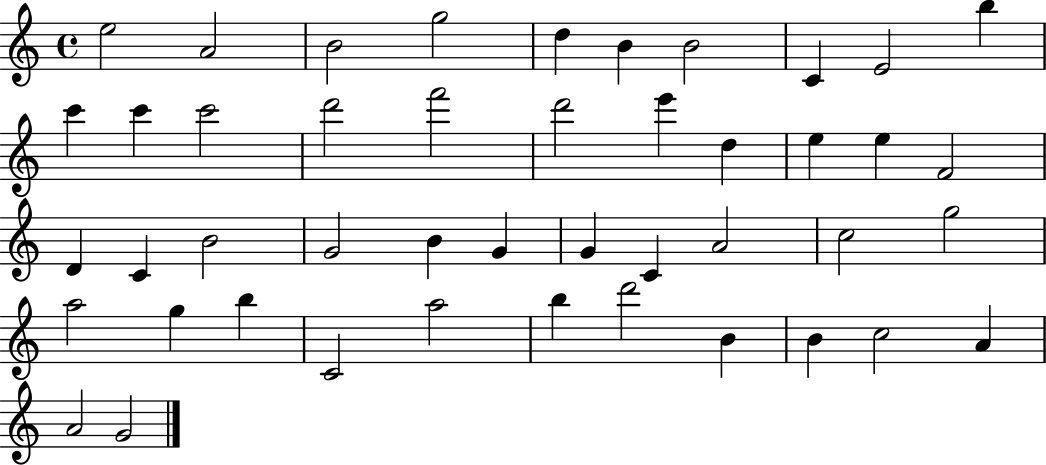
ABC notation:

X:1
T:
M:C
L:1/8
K:C
e4 A4 | B4 g4 | d2 B2 B4 | C2 E4 b2 |
c'2 c'2 c'4 | d'4 f'4 | d'4 e'2 d2 | e2 e2 F4 |
D2 C2 B4 | G4 B2 G2 | G2 C2 A4 | c4 g4 |
a4 g2 b2 | C4 a4 | b2 d'4 B2 | B2 c4 A2 |
A4 G4 |]